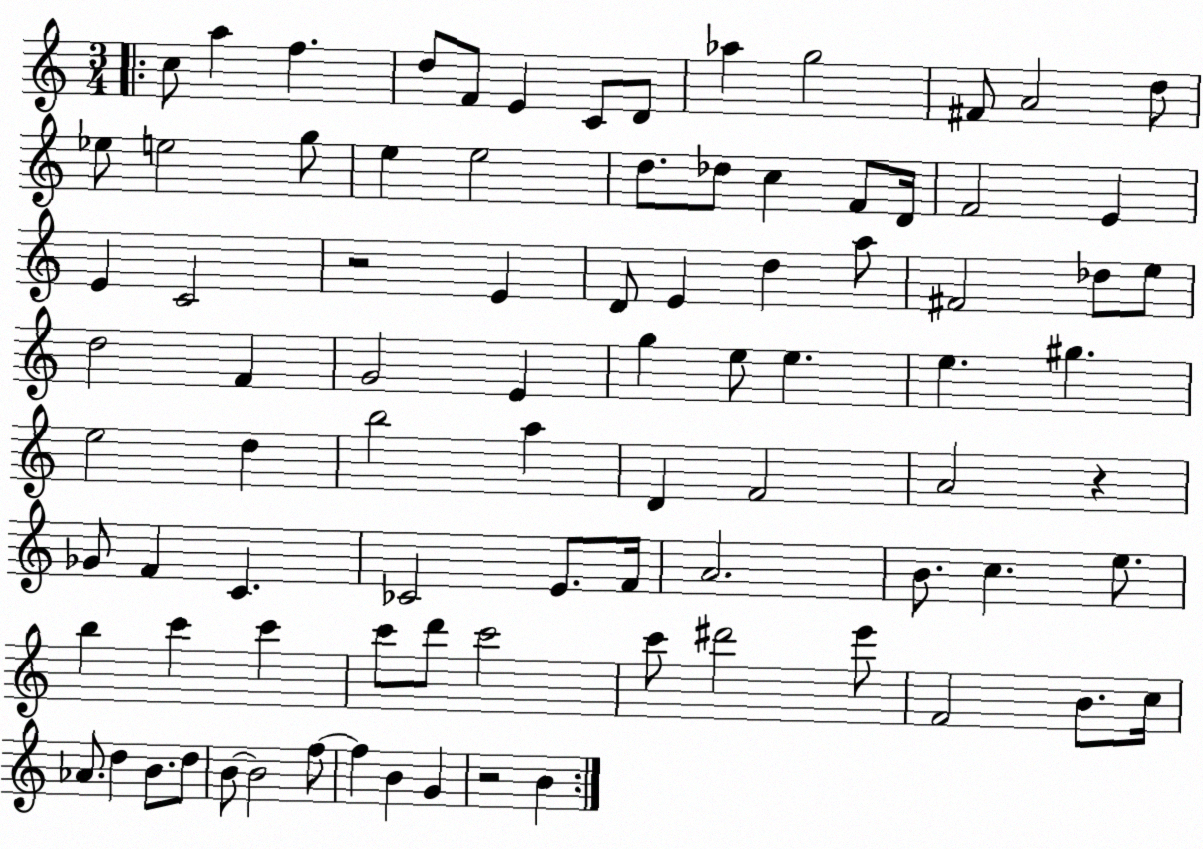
X:1
T:
M:3/4
L:1/8
K:C
|: c a2 f3 | d F E2 C D | _a2 g4 | ^F A4 d |
_e =e4 g | e2 e4 | d3/2 _d c2 F =D/2 | F4 E2 |
E2 C4 | z4 E2 | D E2 d2 a | ^F4 _d e |
d4 F2 | G4 E2 | g2 e e3 | e3 ^g3 |
e4 d2 | b4 a2 | D2 F4 | A4 z2 |
_G F2 C3 | _C4 E3/2 F/2 | A6 | B3/2 c3 e3/2 |
b2 c'2 c'2 | c' d' c'4 | c' ^d'4 e' | F4 B3/2 c/2 |
_A3/2 d2 B3/2 d | B- B4 f- | f2 B2 G2 | z4 B2 :|